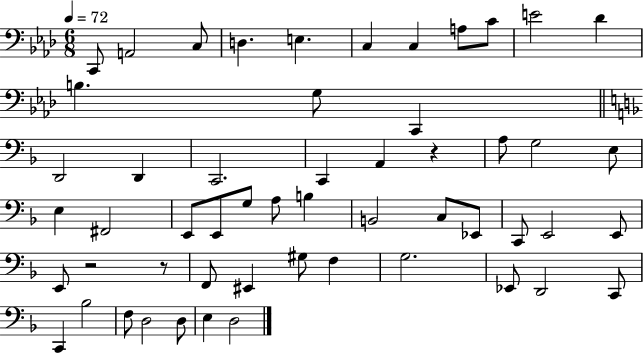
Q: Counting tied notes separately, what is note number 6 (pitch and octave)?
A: C3